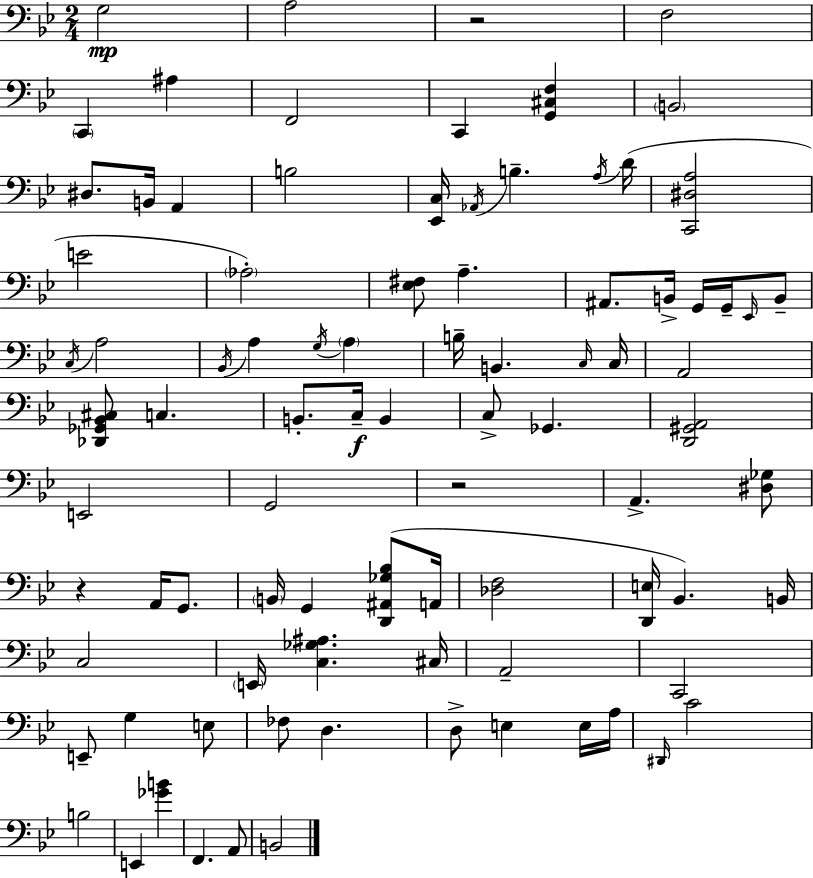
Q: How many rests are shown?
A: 3